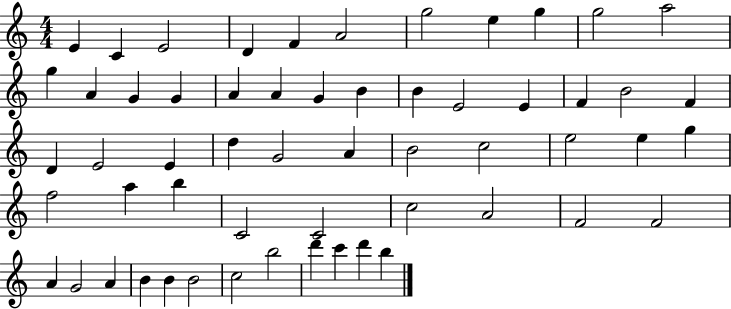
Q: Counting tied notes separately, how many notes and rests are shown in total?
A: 57